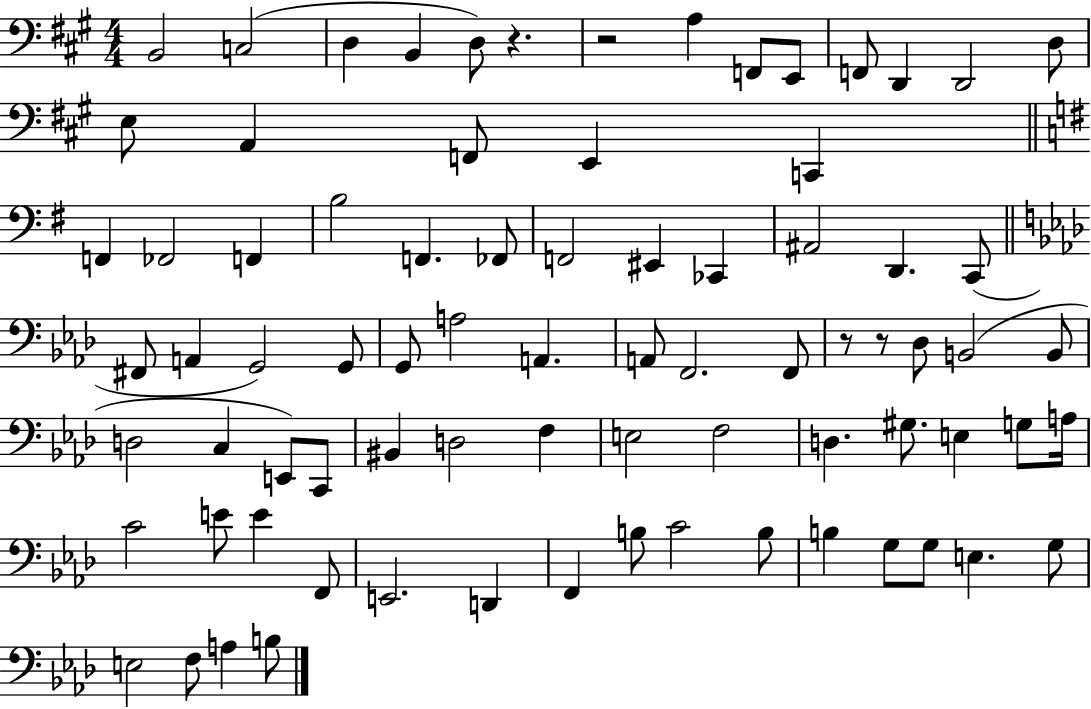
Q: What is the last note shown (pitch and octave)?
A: B3